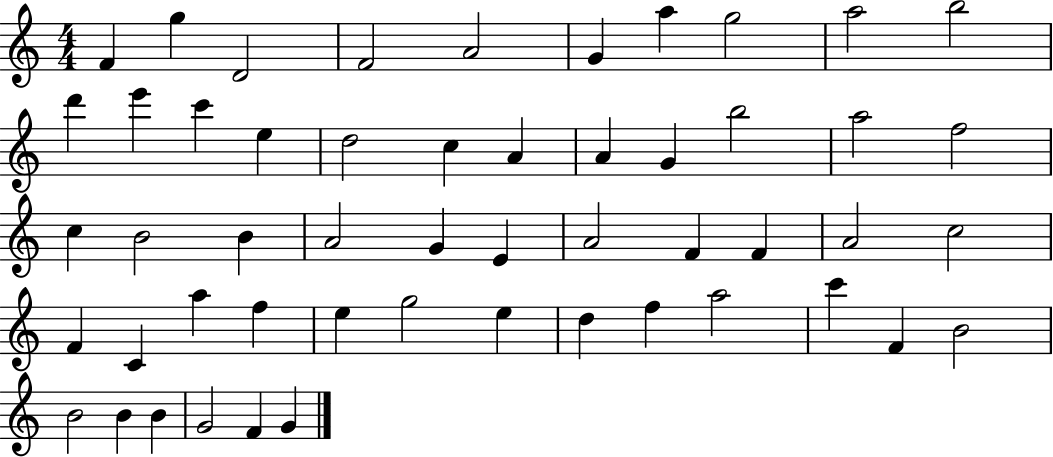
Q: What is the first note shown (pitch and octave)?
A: F4